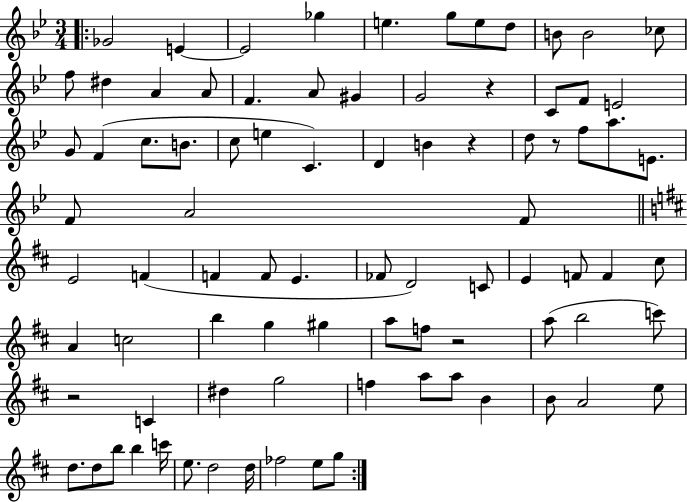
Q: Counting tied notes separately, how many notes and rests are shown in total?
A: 86